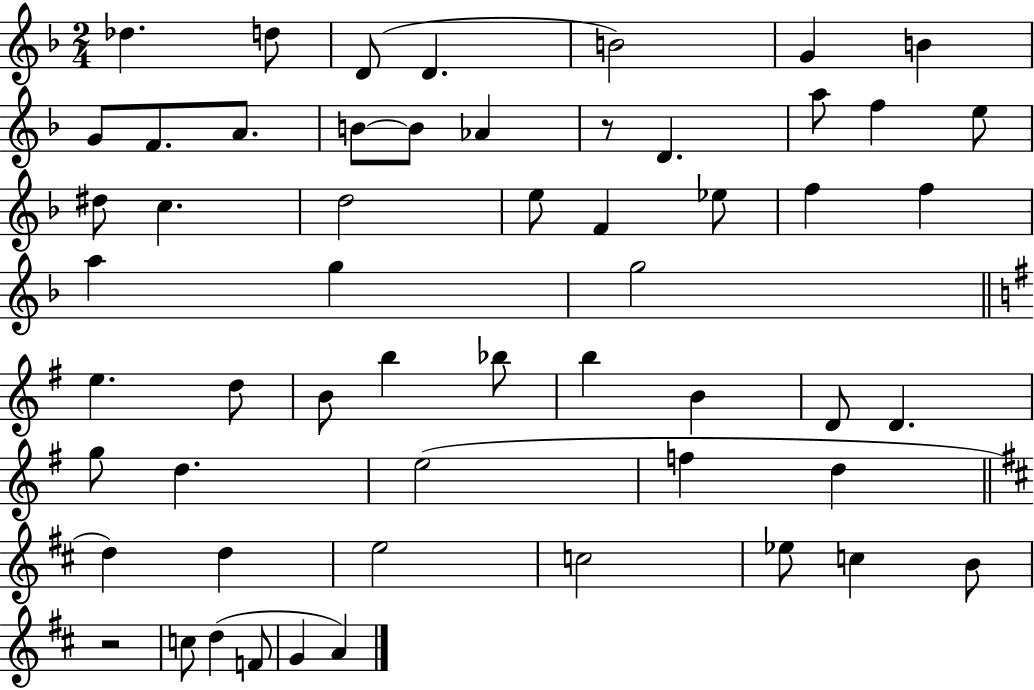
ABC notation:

X:1
T:
M:2/4
L:1/8
K:F
_d3 =d | (D D3 | =B4) | G2 =B2 |
G F3/2 A3/2 | =B- =B _A2 | z D3 | a f2 e |
^d c3 | d4 | e F2 _e | f2 f2 |
a2 g2 | g4 ||
K:G
e3 d | B b2 _b | b2 B2 | D D3 |
g d3 | (e4 | =f2 d2 ||
K:Bm
d2) d2 | e4 | =c4 | _e =c2 B |
z4 | =c (d2 =F | G2 A2) |]